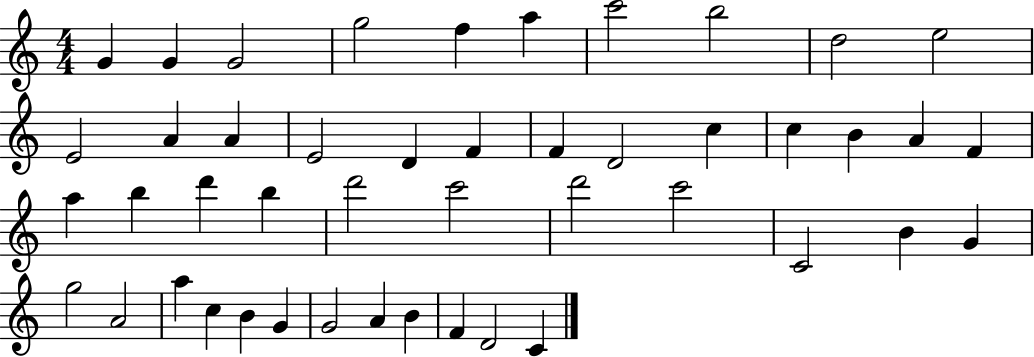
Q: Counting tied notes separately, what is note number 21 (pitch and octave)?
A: B4